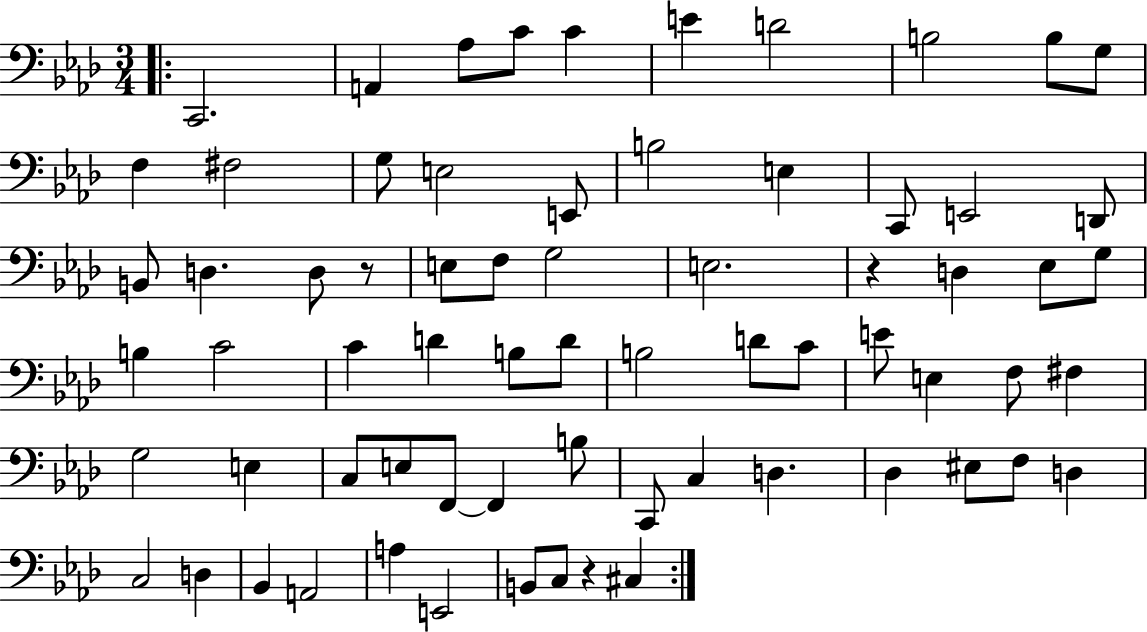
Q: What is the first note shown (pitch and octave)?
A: C2